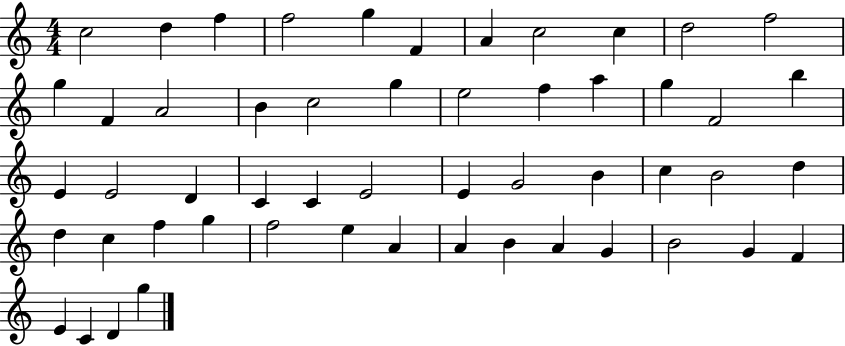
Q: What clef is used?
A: treble